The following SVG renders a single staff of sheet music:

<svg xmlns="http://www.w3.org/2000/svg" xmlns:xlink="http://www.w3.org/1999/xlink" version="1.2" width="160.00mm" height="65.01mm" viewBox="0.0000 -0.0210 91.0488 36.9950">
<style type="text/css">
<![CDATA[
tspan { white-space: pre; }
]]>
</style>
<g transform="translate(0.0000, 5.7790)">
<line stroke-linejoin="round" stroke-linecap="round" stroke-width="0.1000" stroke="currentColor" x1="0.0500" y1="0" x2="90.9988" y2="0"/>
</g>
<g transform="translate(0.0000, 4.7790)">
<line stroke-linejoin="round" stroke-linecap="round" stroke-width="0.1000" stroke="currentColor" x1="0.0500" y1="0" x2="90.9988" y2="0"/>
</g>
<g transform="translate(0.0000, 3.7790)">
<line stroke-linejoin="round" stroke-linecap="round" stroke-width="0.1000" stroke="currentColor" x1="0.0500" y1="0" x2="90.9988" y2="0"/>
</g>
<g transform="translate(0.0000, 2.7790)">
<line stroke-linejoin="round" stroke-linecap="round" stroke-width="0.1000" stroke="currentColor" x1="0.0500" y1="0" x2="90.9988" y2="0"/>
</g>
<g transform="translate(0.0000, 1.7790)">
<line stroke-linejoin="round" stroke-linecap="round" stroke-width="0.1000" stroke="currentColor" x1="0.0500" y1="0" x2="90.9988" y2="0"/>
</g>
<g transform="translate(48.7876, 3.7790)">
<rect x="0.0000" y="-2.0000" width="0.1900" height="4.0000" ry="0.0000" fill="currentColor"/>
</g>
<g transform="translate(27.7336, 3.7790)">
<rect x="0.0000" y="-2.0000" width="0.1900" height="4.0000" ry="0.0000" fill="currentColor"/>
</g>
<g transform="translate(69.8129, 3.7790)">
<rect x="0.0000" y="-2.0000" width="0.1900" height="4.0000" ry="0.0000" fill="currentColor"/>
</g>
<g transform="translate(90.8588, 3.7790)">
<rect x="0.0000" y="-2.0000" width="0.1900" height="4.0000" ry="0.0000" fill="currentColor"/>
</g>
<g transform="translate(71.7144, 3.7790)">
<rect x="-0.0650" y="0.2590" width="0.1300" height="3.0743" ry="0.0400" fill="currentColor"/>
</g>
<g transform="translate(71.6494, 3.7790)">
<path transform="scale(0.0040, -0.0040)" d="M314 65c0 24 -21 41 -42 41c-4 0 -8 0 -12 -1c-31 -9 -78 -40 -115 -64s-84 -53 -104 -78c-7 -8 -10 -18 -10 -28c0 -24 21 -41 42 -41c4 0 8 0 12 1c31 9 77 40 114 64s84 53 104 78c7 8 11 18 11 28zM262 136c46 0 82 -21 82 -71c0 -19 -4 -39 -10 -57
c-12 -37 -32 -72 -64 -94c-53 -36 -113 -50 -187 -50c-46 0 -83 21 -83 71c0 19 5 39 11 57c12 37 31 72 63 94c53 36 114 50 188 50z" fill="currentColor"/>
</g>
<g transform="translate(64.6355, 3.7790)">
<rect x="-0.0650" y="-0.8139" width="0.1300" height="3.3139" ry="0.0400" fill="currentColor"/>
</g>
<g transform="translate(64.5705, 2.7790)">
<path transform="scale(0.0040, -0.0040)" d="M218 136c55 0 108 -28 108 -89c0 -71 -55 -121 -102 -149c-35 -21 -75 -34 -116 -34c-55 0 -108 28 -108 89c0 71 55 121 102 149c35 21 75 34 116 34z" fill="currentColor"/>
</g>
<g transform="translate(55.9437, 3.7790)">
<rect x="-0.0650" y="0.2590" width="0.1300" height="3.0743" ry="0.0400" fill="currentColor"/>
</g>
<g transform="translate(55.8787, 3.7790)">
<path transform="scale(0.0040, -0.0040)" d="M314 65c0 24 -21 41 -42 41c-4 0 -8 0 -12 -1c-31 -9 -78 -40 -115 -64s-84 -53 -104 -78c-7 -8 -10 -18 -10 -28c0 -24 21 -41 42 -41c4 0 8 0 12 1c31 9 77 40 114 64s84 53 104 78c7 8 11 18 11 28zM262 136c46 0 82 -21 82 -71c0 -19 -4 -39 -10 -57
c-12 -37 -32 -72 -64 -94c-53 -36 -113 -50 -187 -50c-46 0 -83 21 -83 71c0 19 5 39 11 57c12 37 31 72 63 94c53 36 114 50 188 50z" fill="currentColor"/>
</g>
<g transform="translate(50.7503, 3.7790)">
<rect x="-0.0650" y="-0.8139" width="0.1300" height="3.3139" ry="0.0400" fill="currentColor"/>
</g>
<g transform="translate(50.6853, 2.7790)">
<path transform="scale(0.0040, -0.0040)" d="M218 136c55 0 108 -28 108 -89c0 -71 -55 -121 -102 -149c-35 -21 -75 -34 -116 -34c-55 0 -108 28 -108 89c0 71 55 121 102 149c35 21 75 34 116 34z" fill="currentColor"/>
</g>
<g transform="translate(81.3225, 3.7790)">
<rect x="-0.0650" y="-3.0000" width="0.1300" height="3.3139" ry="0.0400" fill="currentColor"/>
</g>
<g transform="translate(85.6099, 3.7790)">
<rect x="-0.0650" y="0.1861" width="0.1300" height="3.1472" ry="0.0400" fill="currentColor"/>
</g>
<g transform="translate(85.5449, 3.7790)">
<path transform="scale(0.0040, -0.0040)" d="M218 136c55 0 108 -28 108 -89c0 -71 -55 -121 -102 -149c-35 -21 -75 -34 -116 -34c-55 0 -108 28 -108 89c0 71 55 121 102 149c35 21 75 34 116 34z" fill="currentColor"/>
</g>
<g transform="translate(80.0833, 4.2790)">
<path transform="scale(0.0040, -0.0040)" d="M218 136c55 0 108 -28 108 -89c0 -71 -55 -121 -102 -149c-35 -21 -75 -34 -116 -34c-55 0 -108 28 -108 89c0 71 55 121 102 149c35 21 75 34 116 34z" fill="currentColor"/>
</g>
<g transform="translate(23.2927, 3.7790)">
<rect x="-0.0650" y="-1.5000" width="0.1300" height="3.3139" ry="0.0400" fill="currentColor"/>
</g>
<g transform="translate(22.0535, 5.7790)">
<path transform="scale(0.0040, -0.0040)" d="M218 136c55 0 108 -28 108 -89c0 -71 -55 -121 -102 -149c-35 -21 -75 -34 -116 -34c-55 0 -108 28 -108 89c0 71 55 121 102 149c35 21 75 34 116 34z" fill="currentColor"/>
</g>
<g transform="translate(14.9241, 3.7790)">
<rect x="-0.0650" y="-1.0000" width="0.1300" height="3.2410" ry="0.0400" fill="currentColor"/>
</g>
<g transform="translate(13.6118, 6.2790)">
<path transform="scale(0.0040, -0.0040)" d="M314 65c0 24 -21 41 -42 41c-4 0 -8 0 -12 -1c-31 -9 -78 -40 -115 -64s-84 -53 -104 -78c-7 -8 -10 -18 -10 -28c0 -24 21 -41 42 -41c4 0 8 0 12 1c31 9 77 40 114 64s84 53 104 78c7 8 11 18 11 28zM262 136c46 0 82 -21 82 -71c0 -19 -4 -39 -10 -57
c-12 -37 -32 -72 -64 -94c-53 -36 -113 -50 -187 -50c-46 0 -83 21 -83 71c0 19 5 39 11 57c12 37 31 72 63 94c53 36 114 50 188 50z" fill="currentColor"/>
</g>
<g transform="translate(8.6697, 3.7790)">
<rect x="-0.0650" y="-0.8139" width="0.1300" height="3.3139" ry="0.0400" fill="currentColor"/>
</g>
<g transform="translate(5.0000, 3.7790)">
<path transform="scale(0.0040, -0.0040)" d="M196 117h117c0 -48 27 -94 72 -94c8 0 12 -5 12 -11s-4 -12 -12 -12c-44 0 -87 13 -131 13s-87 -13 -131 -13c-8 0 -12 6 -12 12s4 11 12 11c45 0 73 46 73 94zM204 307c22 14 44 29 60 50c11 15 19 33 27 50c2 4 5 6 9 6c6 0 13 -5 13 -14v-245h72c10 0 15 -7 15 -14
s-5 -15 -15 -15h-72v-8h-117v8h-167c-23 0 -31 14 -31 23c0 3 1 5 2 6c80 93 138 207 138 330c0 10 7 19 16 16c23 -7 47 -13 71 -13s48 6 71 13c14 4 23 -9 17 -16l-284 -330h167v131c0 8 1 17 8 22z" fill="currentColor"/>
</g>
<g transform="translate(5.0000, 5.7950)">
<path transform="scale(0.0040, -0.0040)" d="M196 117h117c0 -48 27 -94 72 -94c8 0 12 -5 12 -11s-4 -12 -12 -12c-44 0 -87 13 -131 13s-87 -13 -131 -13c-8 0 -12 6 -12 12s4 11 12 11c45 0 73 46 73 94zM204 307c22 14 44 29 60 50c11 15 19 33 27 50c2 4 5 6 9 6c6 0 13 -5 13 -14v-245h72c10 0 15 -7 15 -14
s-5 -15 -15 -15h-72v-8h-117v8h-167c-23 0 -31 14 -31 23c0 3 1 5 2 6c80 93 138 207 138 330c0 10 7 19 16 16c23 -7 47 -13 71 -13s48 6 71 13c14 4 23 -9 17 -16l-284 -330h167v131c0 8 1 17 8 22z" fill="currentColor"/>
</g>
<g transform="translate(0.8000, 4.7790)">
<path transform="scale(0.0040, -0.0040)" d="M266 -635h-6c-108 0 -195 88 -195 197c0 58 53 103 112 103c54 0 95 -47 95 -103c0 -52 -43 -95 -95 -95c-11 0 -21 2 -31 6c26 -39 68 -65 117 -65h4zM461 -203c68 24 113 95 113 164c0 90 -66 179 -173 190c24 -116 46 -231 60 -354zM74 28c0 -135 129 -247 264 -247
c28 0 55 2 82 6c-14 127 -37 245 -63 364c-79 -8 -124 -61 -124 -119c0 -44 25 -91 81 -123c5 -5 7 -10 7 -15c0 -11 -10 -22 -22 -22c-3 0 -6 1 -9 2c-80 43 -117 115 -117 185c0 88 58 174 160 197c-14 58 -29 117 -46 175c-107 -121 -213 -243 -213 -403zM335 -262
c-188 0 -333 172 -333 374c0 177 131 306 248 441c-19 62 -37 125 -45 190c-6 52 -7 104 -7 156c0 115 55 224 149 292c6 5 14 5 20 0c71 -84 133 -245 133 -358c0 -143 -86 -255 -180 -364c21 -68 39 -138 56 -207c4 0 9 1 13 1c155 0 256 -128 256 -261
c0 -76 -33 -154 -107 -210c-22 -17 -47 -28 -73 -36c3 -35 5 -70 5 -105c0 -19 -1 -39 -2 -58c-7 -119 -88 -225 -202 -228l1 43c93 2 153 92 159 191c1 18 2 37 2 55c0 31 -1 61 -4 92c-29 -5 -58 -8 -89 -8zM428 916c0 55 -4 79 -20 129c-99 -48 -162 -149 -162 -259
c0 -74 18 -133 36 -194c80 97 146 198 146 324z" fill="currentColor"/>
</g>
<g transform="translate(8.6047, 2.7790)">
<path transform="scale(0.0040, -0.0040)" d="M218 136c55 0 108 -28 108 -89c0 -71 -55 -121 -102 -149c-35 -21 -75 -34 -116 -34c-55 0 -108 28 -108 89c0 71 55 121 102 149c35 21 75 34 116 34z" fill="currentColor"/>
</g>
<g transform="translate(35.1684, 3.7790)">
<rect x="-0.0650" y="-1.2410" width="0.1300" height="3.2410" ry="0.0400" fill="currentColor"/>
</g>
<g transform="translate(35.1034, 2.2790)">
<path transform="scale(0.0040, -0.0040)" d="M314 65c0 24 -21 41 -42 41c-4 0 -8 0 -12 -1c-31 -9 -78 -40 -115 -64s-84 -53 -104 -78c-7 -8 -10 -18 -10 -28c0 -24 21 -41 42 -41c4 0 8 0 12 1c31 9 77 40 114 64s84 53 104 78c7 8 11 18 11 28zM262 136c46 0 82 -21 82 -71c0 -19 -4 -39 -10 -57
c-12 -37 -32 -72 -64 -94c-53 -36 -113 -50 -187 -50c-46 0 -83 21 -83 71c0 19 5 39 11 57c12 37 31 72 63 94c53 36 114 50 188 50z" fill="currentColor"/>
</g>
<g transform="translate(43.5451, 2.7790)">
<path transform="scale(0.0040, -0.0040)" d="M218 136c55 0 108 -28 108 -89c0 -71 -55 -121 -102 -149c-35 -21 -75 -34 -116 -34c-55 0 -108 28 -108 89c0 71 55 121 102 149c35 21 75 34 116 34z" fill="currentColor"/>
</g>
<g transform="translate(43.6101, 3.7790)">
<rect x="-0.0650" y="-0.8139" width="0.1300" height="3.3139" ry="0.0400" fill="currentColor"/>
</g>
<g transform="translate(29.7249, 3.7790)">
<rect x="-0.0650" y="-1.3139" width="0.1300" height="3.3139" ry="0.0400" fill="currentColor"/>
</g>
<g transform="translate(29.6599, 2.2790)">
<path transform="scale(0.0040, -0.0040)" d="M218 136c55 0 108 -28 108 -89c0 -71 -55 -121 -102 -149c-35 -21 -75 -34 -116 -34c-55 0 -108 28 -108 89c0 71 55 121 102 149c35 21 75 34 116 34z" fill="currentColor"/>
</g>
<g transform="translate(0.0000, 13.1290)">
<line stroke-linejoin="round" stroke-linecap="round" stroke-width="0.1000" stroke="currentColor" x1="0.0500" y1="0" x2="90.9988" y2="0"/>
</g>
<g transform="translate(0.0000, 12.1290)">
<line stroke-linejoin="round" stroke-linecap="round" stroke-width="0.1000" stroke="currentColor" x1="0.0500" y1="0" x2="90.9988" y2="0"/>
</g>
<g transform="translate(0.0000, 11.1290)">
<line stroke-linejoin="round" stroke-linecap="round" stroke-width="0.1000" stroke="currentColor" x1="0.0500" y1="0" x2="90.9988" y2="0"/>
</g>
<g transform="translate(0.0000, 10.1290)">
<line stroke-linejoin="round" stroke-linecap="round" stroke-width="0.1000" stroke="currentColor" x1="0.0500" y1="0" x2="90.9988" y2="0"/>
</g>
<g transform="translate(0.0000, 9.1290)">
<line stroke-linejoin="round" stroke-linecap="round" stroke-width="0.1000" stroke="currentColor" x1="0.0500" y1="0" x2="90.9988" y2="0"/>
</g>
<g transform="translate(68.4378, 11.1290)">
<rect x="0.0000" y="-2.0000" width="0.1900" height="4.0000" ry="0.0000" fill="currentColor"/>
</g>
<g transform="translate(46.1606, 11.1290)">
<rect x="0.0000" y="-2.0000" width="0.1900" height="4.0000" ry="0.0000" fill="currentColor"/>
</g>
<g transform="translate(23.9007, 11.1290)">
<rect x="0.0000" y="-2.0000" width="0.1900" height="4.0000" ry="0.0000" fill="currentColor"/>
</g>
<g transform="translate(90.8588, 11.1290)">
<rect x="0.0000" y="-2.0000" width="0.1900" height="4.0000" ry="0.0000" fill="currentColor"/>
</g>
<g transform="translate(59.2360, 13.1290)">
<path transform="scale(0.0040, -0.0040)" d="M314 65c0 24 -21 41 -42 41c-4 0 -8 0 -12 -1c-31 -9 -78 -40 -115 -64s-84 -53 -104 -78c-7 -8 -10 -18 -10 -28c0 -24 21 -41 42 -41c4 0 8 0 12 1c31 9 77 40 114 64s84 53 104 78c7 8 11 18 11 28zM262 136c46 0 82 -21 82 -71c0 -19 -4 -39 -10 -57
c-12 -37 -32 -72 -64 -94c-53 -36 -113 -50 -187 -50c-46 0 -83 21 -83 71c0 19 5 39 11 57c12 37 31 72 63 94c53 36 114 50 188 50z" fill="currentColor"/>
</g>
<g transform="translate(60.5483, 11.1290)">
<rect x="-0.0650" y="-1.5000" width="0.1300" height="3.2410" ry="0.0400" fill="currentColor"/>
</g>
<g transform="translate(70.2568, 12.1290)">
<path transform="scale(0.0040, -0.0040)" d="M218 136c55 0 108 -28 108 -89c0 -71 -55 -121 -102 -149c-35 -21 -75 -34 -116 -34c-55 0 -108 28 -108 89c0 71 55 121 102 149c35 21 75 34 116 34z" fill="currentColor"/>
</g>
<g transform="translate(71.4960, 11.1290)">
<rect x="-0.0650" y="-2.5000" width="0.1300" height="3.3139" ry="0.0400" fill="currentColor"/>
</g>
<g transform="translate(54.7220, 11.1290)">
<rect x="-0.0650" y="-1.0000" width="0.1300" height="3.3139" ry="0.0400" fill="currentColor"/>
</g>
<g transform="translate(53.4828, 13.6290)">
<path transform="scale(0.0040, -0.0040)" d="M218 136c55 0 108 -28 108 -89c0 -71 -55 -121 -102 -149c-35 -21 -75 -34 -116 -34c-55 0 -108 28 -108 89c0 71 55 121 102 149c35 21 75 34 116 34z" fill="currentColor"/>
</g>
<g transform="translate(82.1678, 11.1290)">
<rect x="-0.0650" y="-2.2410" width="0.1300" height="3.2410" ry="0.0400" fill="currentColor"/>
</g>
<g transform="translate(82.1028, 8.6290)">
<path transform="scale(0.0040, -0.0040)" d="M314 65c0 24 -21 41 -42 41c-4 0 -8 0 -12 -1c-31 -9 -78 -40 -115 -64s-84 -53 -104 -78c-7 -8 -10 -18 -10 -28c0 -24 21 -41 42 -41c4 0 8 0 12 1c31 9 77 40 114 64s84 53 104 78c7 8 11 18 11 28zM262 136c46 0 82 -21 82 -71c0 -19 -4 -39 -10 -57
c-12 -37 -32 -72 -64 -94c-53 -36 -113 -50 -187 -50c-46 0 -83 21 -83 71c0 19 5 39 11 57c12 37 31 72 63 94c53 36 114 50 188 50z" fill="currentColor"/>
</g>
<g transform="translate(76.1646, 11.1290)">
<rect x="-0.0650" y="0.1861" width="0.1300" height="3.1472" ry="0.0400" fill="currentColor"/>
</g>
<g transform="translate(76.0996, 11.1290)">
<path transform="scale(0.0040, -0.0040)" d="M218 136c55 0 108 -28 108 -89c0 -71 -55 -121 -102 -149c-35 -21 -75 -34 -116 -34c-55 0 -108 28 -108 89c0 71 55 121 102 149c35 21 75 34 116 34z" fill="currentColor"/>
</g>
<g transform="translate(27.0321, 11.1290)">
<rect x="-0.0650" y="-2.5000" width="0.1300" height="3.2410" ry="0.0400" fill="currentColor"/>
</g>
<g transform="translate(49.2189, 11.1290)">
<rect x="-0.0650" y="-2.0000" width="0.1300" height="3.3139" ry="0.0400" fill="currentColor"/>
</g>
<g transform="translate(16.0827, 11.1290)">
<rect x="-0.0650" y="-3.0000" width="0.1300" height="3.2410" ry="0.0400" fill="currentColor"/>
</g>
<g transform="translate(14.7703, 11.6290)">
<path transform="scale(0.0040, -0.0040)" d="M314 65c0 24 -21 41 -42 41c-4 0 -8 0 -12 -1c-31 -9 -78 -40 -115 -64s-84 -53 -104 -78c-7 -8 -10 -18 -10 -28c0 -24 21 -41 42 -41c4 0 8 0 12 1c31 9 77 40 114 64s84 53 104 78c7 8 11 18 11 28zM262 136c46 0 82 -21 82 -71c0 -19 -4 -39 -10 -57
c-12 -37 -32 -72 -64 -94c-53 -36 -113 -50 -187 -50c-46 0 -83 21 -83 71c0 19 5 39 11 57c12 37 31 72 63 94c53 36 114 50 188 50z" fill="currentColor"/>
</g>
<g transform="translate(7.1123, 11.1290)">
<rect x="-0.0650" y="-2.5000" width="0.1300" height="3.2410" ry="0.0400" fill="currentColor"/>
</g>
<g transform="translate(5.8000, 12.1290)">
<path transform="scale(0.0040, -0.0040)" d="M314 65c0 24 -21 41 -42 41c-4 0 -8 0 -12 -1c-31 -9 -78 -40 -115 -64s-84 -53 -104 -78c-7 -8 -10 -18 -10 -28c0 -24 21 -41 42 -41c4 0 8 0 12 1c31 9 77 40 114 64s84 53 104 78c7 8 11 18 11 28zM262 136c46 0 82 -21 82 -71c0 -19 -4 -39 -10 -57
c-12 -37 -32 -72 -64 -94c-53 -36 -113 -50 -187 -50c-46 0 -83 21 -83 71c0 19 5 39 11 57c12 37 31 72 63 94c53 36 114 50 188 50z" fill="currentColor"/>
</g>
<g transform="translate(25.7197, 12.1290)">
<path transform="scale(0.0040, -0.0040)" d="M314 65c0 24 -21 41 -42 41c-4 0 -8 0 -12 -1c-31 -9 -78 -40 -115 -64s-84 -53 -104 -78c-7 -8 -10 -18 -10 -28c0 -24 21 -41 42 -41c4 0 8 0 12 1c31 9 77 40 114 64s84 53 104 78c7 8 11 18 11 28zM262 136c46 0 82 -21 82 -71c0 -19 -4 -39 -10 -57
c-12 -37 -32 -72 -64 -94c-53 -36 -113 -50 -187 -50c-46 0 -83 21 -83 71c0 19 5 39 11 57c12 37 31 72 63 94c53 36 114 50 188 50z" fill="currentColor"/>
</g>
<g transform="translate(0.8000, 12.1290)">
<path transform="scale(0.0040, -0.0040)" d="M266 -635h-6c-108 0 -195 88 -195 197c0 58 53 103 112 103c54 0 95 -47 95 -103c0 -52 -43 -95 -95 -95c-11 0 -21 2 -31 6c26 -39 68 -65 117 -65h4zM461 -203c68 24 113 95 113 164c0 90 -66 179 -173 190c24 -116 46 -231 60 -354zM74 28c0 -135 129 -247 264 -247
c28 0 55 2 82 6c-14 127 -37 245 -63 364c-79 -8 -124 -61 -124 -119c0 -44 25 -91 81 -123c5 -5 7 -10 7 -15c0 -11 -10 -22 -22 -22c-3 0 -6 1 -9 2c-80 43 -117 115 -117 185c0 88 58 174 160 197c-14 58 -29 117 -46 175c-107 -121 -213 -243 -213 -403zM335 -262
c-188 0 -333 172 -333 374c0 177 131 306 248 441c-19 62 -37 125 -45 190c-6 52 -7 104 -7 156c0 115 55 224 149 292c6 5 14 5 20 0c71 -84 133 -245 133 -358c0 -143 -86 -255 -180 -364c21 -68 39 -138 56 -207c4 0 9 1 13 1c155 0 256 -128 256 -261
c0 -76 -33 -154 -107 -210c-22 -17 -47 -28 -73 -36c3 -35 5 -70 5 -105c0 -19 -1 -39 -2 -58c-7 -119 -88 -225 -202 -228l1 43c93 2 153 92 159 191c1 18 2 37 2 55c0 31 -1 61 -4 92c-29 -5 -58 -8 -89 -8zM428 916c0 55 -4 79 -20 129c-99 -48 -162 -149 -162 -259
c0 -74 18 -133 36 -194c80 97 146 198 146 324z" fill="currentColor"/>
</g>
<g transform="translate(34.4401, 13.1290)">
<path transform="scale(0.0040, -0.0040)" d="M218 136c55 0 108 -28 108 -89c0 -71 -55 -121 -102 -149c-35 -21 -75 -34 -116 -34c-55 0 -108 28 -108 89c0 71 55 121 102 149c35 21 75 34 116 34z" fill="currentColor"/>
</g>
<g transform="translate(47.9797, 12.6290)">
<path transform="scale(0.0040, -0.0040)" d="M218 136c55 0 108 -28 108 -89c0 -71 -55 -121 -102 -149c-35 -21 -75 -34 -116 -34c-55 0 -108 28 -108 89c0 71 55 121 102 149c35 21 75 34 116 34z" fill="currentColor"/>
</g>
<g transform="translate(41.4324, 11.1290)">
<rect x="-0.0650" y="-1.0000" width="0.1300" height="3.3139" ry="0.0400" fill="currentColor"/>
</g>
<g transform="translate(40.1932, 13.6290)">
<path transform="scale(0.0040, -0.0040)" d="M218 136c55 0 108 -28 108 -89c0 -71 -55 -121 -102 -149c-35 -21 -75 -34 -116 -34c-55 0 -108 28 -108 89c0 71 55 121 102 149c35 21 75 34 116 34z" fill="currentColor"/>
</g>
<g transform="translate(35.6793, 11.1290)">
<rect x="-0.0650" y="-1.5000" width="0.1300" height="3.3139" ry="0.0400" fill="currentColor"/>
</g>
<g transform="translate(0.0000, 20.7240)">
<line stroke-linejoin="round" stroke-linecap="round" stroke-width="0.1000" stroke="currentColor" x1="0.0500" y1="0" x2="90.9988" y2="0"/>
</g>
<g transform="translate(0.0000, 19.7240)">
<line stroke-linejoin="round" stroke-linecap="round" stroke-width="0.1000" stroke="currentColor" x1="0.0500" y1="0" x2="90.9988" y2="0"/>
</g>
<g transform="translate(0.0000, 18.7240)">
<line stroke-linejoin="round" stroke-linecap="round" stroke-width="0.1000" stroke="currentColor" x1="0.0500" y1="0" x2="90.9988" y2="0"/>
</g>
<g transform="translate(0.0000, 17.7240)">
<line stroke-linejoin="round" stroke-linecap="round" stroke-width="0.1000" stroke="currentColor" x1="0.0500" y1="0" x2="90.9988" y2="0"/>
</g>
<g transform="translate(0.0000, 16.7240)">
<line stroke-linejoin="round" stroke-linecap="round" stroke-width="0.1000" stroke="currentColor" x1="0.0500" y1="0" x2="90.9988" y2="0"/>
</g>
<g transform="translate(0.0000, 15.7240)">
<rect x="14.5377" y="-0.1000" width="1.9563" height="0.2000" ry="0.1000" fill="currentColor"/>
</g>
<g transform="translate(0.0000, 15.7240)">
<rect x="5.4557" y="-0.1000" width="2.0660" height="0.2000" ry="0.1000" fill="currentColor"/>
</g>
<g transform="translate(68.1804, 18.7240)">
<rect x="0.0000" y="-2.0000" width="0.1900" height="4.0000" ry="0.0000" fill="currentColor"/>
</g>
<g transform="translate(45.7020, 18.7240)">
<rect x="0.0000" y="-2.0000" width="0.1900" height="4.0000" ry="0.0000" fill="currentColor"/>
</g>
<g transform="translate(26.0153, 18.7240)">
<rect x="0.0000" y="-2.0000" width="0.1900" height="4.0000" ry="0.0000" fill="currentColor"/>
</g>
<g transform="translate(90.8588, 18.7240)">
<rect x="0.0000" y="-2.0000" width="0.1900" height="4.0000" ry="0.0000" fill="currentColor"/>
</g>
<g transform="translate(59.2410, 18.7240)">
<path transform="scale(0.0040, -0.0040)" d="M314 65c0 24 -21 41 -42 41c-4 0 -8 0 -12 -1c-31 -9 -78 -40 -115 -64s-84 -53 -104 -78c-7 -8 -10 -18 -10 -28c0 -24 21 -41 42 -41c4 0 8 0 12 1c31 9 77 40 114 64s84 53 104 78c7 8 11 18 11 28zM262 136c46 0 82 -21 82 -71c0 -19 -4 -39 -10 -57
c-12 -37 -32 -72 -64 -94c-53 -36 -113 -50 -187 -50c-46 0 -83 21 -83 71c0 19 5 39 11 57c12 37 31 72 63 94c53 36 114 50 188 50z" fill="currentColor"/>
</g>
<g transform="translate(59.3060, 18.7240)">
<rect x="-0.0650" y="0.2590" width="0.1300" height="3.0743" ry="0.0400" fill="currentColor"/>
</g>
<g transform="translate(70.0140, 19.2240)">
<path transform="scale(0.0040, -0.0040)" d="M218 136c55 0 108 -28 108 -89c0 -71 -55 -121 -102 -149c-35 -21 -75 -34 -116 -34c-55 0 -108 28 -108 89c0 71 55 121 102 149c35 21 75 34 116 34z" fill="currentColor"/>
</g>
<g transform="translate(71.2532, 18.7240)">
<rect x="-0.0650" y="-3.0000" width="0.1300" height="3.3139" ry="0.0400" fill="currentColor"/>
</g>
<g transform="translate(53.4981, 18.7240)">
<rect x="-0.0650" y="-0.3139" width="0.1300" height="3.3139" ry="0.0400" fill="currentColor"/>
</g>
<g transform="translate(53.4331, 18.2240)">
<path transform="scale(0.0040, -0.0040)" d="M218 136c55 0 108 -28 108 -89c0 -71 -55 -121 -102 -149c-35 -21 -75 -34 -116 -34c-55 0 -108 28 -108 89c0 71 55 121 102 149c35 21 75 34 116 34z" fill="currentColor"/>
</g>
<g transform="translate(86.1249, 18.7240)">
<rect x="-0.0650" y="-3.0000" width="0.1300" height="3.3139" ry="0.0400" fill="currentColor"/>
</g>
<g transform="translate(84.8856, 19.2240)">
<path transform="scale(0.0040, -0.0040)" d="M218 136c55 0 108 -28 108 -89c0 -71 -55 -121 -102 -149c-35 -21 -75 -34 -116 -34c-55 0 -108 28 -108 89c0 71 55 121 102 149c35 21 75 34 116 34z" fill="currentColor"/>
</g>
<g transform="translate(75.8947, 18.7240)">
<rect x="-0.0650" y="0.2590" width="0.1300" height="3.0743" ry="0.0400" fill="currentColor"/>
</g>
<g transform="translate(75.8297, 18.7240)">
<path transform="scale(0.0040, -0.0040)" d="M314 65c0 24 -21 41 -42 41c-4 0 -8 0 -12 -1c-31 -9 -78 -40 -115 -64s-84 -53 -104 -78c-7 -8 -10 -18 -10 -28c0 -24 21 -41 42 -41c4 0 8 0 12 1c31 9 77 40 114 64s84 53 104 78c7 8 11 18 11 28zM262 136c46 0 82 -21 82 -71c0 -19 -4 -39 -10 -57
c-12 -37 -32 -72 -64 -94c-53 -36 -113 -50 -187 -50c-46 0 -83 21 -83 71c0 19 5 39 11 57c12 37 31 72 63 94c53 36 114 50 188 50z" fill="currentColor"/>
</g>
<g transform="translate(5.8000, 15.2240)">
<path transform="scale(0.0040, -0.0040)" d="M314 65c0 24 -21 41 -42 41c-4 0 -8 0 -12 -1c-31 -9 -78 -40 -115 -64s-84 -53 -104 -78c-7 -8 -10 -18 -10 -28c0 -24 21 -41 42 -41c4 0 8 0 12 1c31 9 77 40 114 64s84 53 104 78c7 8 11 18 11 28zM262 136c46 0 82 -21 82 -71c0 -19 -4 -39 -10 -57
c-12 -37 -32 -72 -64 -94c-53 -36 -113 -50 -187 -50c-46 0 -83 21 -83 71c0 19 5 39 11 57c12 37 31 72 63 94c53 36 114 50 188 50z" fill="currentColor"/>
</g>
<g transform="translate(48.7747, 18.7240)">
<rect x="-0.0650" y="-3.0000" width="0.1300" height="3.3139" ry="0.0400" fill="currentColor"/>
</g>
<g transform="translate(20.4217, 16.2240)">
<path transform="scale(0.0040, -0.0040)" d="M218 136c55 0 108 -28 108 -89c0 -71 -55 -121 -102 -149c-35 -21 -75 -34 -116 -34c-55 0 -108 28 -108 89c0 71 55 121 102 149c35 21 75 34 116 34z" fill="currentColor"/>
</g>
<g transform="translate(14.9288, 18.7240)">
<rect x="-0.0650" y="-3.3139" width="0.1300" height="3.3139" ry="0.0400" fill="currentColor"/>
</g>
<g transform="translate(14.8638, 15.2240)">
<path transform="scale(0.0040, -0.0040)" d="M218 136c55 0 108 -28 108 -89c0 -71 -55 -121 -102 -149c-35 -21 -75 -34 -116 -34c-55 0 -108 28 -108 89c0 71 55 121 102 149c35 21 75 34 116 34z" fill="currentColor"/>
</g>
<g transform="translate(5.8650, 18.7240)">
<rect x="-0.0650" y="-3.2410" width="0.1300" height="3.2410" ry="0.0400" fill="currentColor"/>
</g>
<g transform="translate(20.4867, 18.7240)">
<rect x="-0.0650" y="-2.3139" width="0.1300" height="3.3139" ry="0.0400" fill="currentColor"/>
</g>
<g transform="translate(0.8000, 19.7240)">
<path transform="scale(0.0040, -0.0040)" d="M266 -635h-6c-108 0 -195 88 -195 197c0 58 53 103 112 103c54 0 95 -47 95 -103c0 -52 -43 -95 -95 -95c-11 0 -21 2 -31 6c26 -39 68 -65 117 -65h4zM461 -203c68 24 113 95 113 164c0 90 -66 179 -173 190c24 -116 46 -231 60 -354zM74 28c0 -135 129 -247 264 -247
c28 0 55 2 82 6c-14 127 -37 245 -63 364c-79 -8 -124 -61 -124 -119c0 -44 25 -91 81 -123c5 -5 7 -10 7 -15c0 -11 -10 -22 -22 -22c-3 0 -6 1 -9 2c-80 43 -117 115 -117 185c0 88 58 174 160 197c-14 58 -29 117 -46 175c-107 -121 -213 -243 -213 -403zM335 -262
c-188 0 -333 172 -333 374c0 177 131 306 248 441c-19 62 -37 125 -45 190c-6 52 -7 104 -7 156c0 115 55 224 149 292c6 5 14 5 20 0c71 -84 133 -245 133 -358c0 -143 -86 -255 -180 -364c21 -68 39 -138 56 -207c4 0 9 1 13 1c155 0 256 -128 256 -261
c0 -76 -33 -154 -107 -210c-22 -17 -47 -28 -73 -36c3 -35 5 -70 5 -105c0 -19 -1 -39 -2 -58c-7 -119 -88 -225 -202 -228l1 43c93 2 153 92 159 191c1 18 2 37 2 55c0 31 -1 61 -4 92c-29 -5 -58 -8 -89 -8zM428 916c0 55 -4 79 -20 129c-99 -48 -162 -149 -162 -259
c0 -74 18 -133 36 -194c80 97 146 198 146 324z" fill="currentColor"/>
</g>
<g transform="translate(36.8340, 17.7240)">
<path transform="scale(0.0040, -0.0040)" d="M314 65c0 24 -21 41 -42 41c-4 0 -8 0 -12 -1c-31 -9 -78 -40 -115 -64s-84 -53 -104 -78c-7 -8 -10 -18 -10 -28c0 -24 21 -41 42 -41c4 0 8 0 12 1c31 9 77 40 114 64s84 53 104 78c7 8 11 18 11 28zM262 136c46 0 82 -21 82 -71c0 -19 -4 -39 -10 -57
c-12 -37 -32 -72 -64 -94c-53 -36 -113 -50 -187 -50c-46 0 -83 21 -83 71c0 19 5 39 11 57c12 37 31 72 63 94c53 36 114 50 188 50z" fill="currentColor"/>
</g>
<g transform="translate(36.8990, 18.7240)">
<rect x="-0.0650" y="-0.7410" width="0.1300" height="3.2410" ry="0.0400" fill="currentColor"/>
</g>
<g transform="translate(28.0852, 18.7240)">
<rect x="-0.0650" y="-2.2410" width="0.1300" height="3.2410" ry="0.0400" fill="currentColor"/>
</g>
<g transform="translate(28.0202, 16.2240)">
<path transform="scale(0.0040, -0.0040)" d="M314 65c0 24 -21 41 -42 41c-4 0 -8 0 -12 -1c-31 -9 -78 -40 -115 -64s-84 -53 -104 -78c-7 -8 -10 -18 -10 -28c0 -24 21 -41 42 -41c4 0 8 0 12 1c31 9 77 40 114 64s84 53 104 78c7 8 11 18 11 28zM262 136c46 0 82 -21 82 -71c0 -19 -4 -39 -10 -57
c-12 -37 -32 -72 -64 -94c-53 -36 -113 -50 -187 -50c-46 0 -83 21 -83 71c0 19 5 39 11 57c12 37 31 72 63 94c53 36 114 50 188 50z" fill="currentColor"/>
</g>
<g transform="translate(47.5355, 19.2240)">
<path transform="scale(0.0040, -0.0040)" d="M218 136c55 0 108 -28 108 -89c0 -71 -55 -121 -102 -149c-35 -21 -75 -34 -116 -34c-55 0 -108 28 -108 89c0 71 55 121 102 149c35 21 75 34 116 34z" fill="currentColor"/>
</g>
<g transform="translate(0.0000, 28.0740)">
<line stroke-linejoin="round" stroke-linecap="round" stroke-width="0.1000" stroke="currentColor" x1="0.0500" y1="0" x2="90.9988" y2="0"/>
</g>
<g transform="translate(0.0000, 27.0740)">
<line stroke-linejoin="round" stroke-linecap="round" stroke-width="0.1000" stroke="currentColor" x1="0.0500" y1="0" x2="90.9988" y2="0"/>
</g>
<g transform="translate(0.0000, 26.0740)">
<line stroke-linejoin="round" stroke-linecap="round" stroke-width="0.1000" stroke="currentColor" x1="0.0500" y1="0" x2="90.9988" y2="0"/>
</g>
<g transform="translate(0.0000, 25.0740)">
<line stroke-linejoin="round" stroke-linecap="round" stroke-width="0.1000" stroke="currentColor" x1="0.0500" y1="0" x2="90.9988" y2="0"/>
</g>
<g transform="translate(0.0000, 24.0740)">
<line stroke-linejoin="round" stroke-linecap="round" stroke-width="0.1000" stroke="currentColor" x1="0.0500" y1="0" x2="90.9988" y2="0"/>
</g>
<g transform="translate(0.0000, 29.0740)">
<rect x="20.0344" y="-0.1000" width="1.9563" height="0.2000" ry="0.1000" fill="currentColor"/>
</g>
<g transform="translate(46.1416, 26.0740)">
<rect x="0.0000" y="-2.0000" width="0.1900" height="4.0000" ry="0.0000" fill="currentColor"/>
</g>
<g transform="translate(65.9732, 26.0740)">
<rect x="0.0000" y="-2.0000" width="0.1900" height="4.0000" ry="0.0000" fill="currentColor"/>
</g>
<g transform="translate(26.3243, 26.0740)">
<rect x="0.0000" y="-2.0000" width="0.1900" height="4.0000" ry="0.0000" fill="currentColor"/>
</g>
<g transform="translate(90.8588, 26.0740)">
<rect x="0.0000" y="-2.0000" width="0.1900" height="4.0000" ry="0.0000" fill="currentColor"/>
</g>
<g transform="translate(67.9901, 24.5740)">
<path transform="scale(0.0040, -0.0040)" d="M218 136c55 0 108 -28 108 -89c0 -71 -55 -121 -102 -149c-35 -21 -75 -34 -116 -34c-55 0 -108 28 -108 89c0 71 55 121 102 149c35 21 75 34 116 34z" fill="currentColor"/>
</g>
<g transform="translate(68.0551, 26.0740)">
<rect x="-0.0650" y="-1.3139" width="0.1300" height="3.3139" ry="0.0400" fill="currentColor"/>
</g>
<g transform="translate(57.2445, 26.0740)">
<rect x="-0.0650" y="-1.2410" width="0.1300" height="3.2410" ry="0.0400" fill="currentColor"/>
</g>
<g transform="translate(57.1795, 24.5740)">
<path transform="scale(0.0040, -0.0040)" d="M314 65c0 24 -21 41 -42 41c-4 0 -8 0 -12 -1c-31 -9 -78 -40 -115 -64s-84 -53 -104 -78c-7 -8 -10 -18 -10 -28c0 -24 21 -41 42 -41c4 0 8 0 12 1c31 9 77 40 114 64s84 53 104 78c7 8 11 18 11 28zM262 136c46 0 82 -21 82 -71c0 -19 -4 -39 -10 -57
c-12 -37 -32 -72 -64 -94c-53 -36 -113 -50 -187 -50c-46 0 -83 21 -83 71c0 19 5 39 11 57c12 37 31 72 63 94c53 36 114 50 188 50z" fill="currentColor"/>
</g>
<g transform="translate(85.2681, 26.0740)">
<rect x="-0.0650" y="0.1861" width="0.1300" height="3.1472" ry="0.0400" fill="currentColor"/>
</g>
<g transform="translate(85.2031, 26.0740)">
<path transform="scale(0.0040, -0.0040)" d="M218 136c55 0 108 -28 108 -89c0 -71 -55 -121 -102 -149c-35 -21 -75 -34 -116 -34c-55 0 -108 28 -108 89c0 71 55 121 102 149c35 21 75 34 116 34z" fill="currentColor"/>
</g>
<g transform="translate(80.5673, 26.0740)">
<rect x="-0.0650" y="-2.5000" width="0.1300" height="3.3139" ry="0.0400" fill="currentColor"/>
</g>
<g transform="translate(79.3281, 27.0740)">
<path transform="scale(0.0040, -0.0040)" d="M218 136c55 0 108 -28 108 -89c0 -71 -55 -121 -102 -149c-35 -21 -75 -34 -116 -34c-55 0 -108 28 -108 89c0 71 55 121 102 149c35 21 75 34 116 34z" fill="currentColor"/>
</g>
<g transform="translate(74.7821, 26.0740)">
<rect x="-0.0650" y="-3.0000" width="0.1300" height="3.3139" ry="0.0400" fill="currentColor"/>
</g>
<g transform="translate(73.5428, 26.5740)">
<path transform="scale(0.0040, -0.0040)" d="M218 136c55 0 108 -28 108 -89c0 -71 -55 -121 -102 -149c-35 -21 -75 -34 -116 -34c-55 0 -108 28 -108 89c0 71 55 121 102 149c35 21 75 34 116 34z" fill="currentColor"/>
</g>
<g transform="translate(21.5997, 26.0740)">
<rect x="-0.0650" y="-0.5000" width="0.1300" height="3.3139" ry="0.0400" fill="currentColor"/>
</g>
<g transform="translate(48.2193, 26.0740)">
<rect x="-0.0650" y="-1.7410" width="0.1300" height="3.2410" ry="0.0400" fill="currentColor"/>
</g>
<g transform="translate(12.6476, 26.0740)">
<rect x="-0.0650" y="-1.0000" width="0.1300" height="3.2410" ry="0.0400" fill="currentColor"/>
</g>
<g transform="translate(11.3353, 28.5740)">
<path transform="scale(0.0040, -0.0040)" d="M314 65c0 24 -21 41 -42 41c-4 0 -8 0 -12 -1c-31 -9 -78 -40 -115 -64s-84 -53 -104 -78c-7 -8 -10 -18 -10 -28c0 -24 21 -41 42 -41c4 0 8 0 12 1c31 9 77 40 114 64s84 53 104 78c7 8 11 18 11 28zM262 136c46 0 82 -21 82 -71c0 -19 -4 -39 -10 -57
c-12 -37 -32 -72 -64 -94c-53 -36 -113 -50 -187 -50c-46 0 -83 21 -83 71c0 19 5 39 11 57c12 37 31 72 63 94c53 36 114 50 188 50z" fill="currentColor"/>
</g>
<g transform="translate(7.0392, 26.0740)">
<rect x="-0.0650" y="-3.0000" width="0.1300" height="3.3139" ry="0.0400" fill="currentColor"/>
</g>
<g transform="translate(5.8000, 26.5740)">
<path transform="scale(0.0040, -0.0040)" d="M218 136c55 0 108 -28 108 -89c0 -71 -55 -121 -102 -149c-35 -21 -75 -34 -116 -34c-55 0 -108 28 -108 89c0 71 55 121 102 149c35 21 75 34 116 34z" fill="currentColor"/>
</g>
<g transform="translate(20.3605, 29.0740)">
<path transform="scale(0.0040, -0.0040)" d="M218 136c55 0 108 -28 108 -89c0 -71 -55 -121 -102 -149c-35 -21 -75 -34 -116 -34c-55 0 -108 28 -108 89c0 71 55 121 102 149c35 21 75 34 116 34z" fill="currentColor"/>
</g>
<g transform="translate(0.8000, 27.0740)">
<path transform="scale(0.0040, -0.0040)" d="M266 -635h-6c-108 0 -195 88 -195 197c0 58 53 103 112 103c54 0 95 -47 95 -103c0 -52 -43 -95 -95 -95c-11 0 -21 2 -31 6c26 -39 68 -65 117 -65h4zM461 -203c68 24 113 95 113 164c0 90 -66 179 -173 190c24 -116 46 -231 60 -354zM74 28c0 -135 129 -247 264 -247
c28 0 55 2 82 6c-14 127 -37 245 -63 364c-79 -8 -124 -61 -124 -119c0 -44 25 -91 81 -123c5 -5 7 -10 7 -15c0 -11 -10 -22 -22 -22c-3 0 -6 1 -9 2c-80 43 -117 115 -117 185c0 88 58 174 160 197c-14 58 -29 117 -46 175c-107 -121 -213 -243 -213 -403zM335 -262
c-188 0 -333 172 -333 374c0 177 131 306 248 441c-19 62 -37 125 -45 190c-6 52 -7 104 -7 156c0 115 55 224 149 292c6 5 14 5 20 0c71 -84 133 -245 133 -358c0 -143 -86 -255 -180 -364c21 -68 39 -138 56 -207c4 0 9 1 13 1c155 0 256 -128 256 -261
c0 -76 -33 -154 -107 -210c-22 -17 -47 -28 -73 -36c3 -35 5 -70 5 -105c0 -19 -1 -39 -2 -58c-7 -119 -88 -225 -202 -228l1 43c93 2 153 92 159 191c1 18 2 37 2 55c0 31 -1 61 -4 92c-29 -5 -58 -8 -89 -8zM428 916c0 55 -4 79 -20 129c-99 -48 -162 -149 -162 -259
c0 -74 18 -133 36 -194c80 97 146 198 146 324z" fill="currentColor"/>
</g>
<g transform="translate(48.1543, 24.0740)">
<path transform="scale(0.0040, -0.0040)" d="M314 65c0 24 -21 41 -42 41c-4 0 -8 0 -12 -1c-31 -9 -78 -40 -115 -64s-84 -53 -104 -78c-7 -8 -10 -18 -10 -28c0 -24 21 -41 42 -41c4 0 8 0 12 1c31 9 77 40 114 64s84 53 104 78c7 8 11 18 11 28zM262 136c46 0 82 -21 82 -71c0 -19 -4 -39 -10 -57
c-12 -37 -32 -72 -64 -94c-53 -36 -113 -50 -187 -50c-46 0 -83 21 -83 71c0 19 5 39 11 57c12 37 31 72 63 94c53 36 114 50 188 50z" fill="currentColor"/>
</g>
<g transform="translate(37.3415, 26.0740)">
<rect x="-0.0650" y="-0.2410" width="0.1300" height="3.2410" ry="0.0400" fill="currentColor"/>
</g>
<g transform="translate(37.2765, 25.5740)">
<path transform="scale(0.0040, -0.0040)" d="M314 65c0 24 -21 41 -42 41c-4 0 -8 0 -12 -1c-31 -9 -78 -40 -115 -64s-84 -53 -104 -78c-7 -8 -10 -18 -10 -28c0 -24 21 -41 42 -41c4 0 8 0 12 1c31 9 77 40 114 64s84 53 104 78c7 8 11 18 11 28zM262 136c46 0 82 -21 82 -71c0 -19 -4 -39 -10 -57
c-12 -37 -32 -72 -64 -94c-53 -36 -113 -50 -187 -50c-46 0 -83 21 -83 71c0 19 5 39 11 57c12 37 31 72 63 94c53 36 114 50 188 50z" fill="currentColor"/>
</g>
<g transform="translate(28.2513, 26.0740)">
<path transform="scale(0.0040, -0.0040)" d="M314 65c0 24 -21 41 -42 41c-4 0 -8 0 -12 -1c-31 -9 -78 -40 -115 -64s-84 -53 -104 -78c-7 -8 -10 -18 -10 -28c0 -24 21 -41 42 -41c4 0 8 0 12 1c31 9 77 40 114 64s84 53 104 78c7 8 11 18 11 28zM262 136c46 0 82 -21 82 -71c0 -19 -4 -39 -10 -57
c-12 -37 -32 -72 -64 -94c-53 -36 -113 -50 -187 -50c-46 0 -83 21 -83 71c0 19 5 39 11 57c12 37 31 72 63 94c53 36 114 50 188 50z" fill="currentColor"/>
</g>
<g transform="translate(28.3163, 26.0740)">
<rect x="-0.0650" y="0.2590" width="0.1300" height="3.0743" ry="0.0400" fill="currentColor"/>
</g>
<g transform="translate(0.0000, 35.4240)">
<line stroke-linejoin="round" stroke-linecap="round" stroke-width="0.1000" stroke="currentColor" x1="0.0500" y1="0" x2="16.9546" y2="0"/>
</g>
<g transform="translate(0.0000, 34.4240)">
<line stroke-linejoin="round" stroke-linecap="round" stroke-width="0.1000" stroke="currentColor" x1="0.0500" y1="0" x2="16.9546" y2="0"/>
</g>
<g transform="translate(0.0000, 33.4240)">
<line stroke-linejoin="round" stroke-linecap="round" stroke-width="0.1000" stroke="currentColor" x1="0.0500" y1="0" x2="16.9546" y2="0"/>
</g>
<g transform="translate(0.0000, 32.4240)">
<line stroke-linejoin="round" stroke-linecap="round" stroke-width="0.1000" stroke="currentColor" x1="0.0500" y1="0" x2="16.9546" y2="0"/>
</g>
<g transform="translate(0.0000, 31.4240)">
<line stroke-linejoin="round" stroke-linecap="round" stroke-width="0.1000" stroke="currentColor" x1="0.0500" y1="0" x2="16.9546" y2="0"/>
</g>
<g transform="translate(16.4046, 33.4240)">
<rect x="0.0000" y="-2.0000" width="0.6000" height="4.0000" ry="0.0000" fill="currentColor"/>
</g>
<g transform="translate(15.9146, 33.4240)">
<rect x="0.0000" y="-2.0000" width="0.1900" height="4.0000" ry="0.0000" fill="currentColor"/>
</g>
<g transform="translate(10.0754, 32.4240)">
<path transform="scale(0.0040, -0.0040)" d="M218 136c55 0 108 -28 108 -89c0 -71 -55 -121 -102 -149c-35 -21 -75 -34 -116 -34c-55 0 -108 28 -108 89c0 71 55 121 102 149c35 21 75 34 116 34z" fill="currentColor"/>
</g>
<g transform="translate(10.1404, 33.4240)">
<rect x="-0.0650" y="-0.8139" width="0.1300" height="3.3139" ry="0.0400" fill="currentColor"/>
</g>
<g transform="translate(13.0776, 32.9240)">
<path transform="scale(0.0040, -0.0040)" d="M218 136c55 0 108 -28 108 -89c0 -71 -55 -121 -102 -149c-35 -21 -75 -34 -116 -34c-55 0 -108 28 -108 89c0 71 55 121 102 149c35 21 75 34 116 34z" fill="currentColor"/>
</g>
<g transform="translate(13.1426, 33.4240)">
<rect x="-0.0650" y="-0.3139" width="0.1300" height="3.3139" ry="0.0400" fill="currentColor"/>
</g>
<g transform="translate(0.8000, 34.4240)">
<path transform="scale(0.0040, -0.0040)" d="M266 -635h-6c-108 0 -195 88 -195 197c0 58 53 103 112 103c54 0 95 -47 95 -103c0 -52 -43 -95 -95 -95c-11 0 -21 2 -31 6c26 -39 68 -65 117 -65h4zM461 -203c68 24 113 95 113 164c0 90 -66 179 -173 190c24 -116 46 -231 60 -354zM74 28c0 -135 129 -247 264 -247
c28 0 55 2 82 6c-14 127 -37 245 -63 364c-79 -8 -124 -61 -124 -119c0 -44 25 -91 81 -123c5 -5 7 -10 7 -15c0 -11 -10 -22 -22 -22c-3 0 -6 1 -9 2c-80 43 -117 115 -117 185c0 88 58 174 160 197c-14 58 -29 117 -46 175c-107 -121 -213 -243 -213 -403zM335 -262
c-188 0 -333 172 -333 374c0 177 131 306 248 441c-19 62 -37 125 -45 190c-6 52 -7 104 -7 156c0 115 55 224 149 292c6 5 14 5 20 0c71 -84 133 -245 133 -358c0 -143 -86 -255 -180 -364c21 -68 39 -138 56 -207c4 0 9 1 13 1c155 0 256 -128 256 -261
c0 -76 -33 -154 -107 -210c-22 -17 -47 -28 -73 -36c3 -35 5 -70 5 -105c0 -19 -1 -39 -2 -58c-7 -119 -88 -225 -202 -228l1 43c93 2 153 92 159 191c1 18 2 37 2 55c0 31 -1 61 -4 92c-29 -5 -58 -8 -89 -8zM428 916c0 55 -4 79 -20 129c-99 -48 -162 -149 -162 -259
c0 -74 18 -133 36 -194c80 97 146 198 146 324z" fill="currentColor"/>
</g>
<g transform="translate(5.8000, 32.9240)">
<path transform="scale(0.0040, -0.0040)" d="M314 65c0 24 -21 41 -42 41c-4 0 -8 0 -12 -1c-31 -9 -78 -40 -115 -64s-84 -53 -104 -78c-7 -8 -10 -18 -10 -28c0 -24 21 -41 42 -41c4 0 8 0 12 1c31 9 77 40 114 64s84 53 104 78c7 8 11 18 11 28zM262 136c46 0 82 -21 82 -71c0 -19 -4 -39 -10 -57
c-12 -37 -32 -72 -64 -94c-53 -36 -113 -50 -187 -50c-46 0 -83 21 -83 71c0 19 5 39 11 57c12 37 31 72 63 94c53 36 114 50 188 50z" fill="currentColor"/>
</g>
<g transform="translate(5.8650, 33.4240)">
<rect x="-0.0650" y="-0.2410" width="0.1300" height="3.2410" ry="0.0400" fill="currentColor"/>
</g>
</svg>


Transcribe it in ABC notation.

X:1
T:
M:4/4
L:1/8
K:C
d2 D4 E2 | e2 e4 d2 | d2 B4 d2 | B4 A2 B2 |
G4 A4 | G4 E2 D2 | F2 D2 E4 | G2 B2 g4 |
b4 b2 g2 | g4 d4 | A2 c2 B4 | A2 B4 A2 |
A2 D4 C2 | B4 c4 | f4 e4 | e2 A2 G2 B2 |
c4 d2 c2 |]